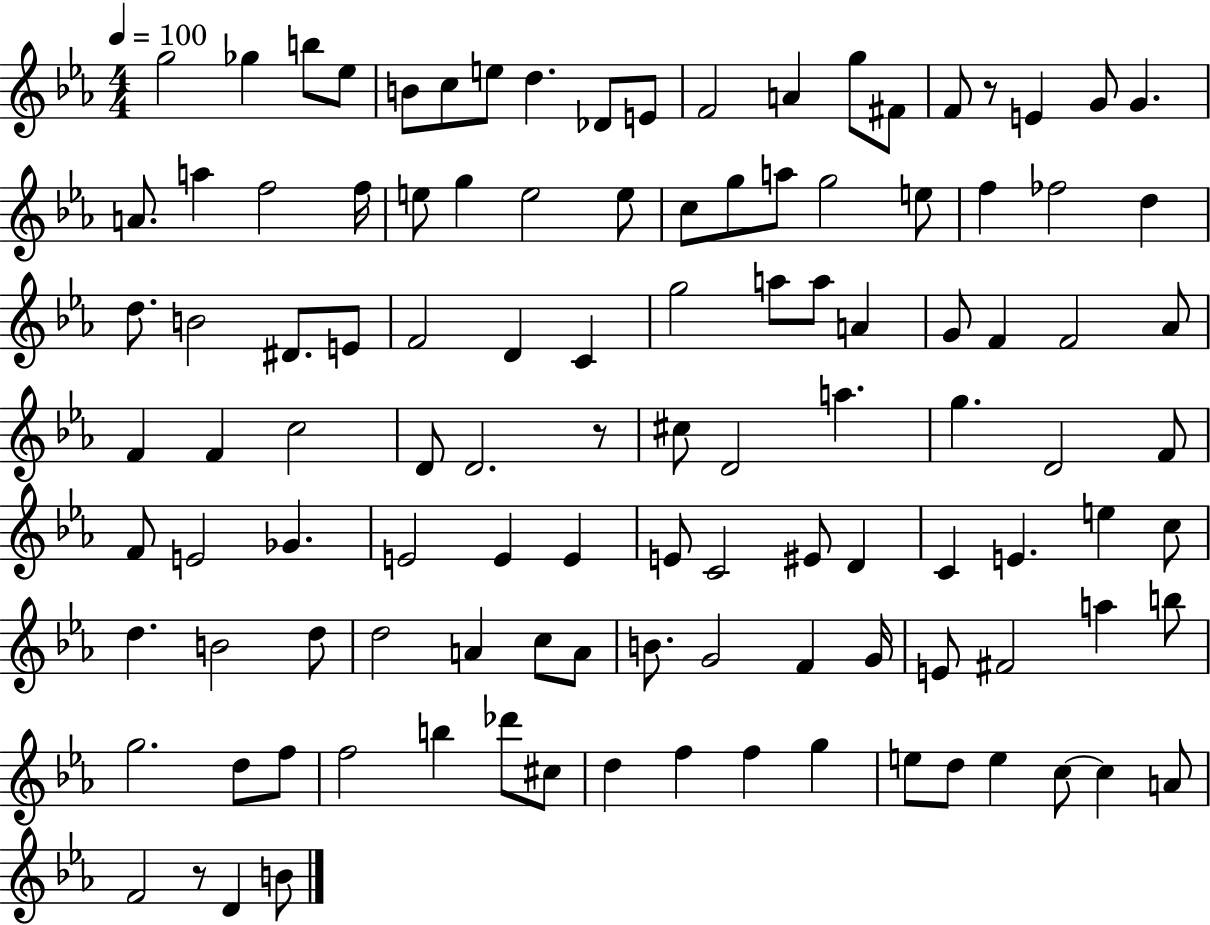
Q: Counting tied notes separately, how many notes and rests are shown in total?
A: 112